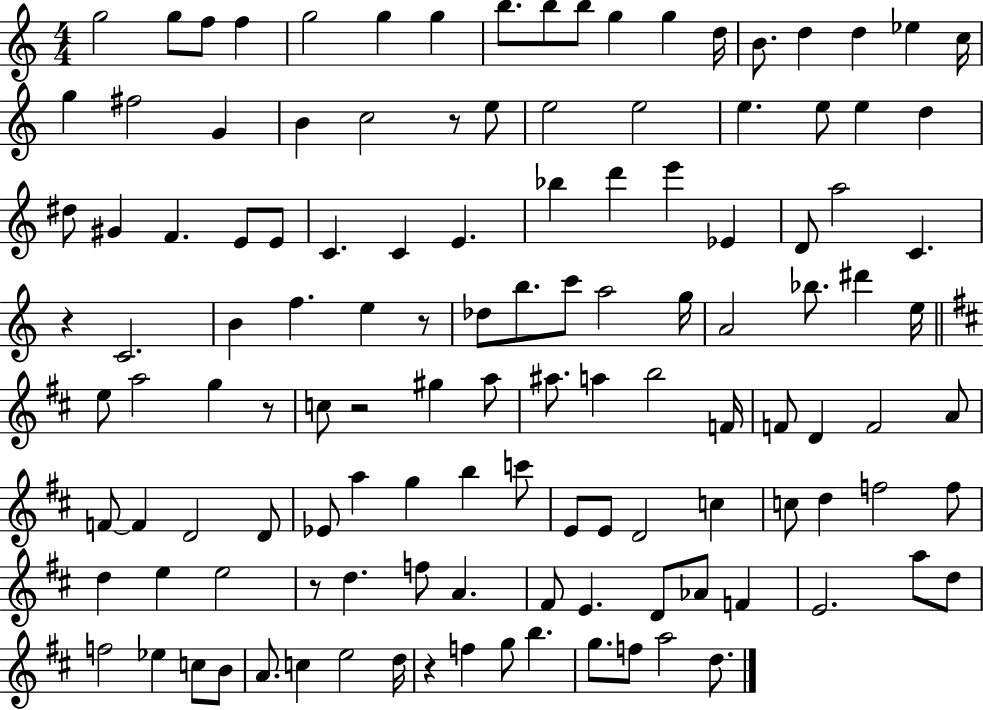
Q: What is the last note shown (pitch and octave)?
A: D5